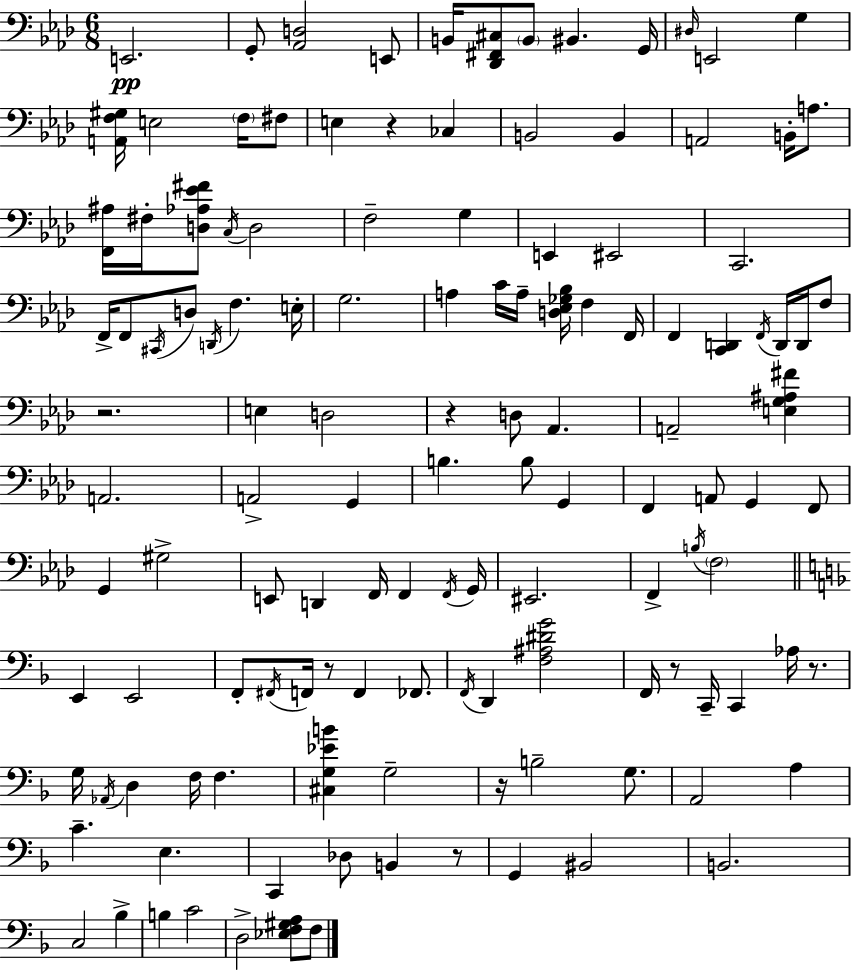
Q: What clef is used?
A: bass